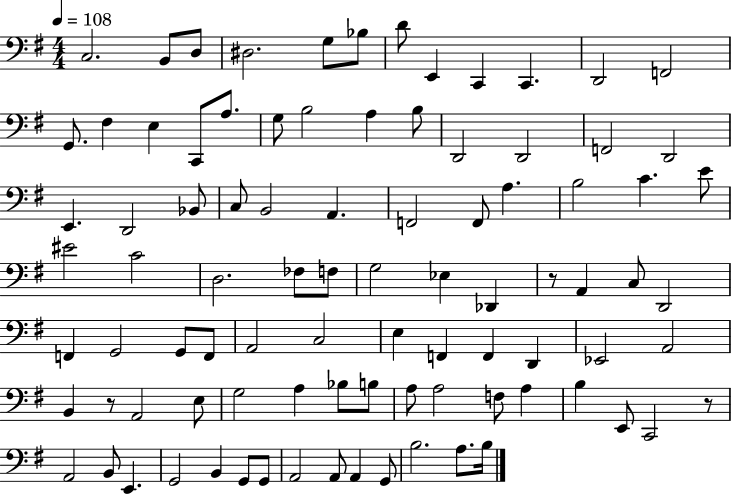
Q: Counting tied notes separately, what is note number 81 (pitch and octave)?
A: G2